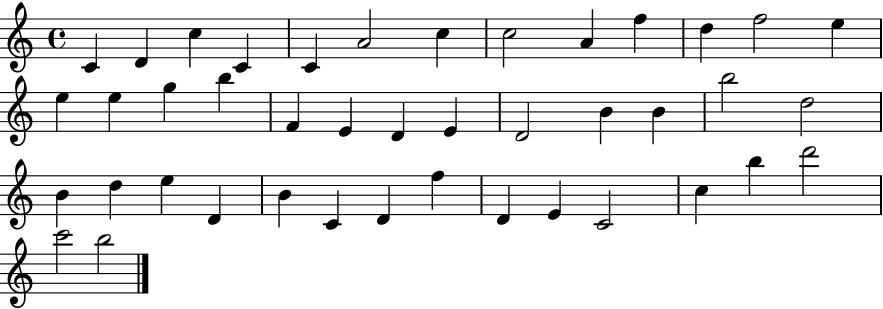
{
  \clef treble
  \time 4/4
  \defaultTimeSignature
  \key c \major
  c'4 d'4 c''4 c'4 | c'4 a'2 c''4 | c''2 a'4 f''4 | d''4 f''2 e''4 | \break e''4 e''4 g''4 b''4 | f'4 e'4 d'4 e'4 | d'2 b'4 b'4 | b''2 d''2 | \break b'4 d''4 e''4 d'4 | b'4 c'4 d'4 f''4 | d'4 e'4 c'2 | c''4 b''4 d'''2 | \break c'''2 b''2 | \bar "|."
}